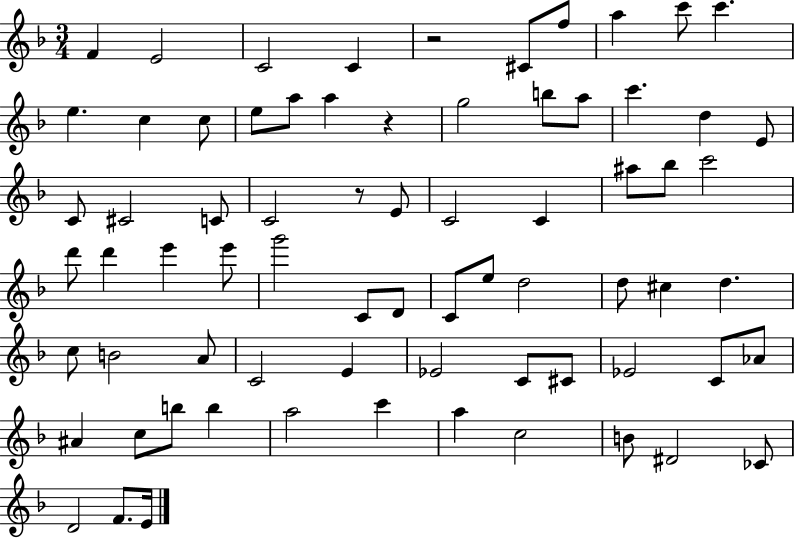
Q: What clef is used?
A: treble